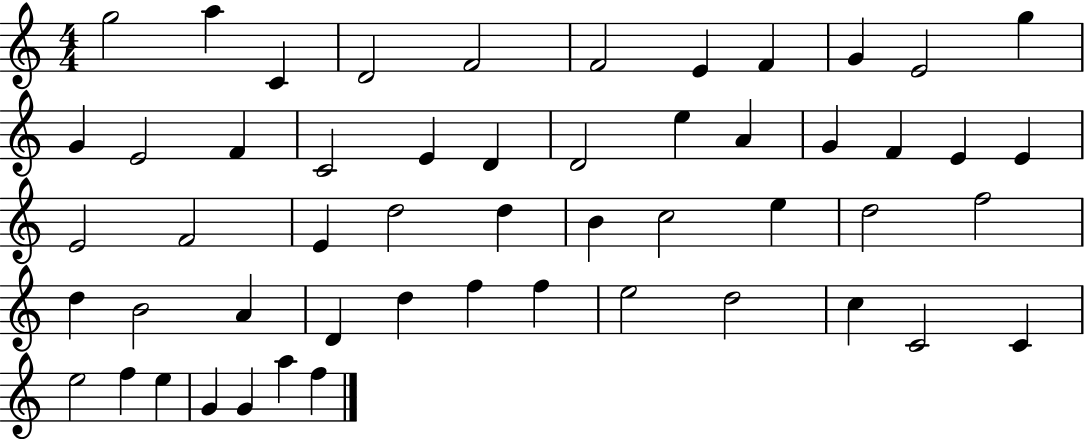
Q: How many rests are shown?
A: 0